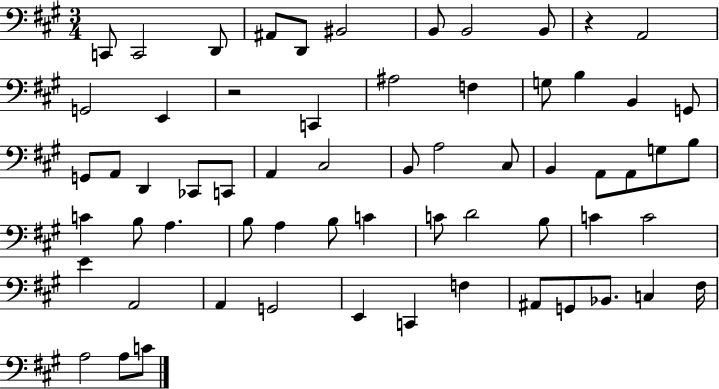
C2/e C2/h D2/e A#2/e D2/e B#2/h B2/e B2/h B2/e R/q A2/h G2/h E2/q R/h C2/q A#3/h F3/q G3/e B3/q B2/q G2/e G2/e A2/e D2/q Cb2/e C2/e A2/q C#3/h B2/e A3/h C#3/e B2/q A2/e A2/e G3/e B3/e C4/q B3/e A3/q. B3/e A3/q B3/e C4/q C4/e D4/h B3/e C4/q C4/h E4/q A2/h A2/q G2/h E2/q C2/q F3/q A#2/e G2/e Bb2/e. C3/q F#3/s A3/h A3/e C4/e